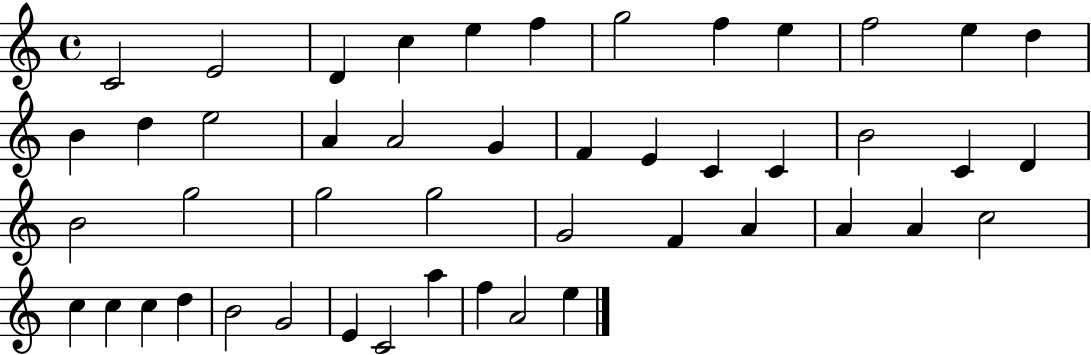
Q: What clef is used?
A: treble